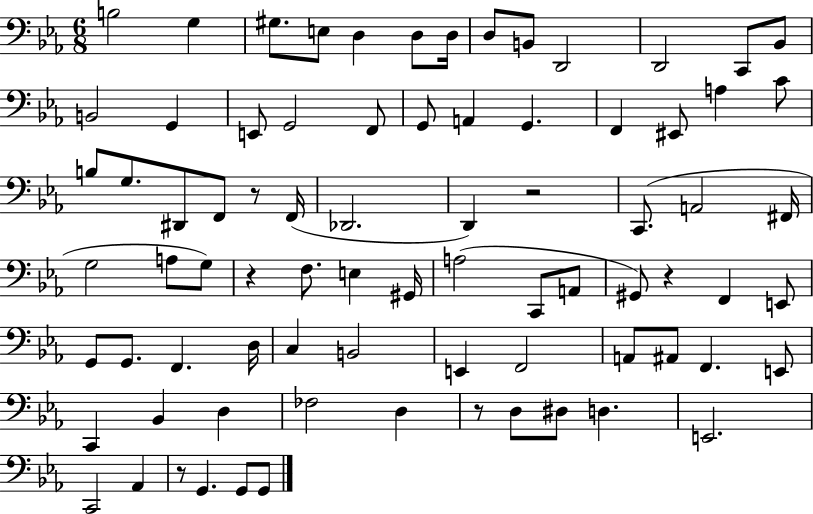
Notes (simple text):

B3/h G3/q G#3/e. E3/e D3/q D3/e D3/s D3/e B2/e D2/h D2/h C2/e Bb2/e B2/h G2/q E2/e G2/h F2/e G2/e A2/q G2/q. F2/q E#2/e A3/q C4/e B3/e G3/e. D#2/e F2/e R/e F2/s Db2/h. D2/q R/h C2/e. A2/h F#2/s G3/h A3/e G3/e R/q F3/e. E3/q G#2/s A3/h C2/e A2/e G#2/e R/q F2/q E2/e G2/e G2/e. F2/q. D3/s C3/q B2/h E2/q F2/h A2/e A#2/e F2/q. E2/e C2/q Bb2/q D3/q Fb3/h D3/q R/e D3/e D#3/e D3/q. E2/h. C2/h Ab2/q R/e G2/q. G2/e G2/e